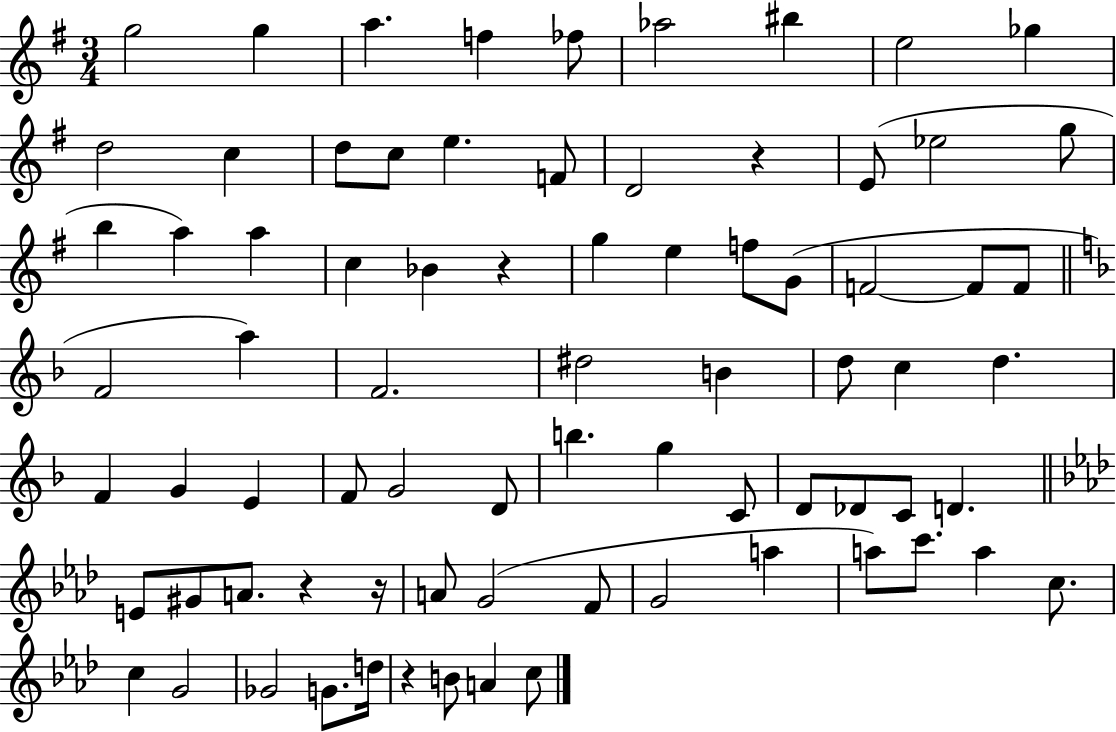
X:1
T:
M:3/4
L:1/8
K:G
g4 g2 | a3 =f2 _f | _a4 ^b2 | e4 _g2 |
d4 c2 | d c e3 =F | D4 z2 | (E _e4 g |
b2 a2) a2 | c2 _B2 z2 | g2 e2 =f (G | =F4- =F =F ||
K:F
F4 a2) | F6 | ^d4 =B2 | d c2 d3 |
F2 G2 E2 | F G4 D | =b3 g2 C | D _D C =D3 ||
K:Fm
=E ^G =A3/2 z2 z/2 | =A (G4 F | G4 =a2 | =a) c'3/2 =a2 c3/2 |
c2 G4 | _G4 =G3/2 =d/2 | z2 =B =A2 c |]